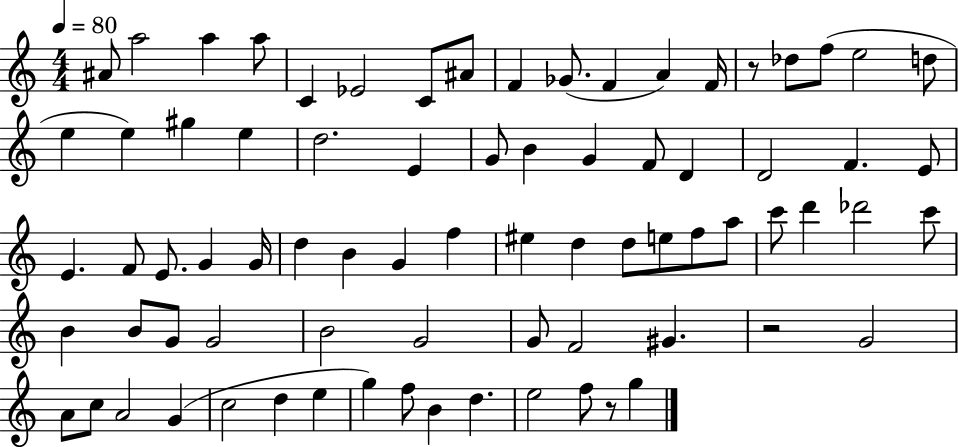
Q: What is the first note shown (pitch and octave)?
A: A#4